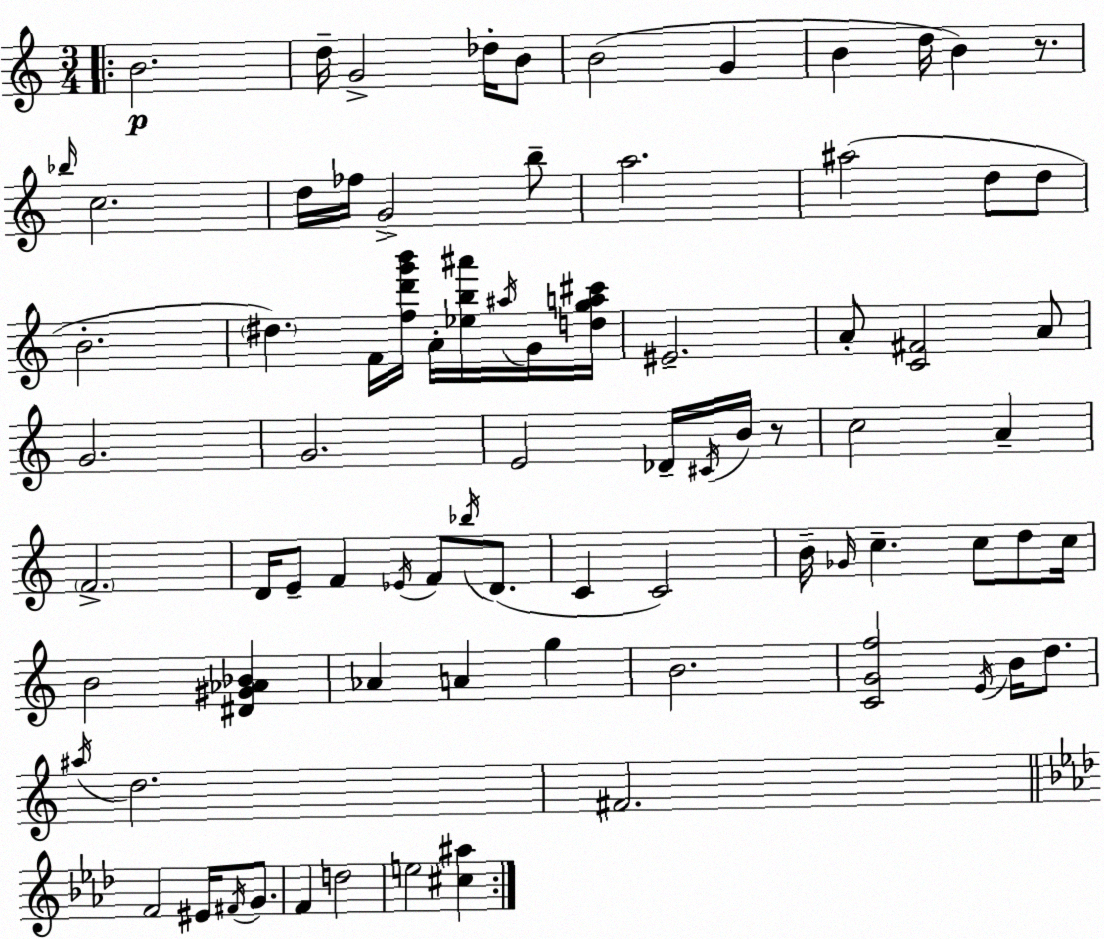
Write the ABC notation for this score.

X:1
T:
M:3/4
L:1/8
K:C
|: !p!B6 | !tenuto!d/2 !accent!G4 ._d/2 B | (B4 G2 | B2 d/2 B2) z3/2 |
{_b/2} c6 | d/2 _f/2 !accent!G4 !tenuto!b | a6 | (^a4 d d |
.B6 | ^d3) F/2 [f=d'g'b']/2 .A/2 [_eb^a']/2 {/^a/2} G/2 [=dg=a^c']/2 | !tenuto!^E6 | .A [C^F]4 A |
G6 | G6 | E4 !tenuto!_D/2 {/^C/2} B/2 z | c4 !tenuto!A2 |
!accent!F6 | D/2 !tenuto!E F2 {/_E/2} F {/_b/2} (D3/2 | C2 C4) | !tenuto!B/2 {_G/2} !tenuto!c3 c d c/2 |
B4 [^D^G_A_B]2 | _A2 =A2 g2 | B6 | [CGf]4 {/E/2} B/2 d3/2 |
{/^a/2} d6 | ^F6 ||
K:Ab
F4 ^E/2 {/^F/2} G3/2 | F2 =d4 | =e4 [^c^a]2 :|